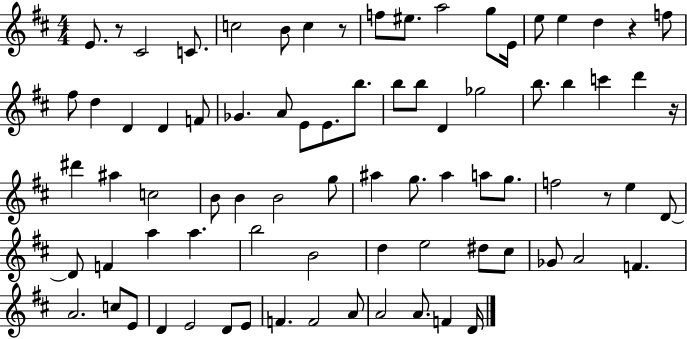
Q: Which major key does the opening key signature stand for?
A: D major